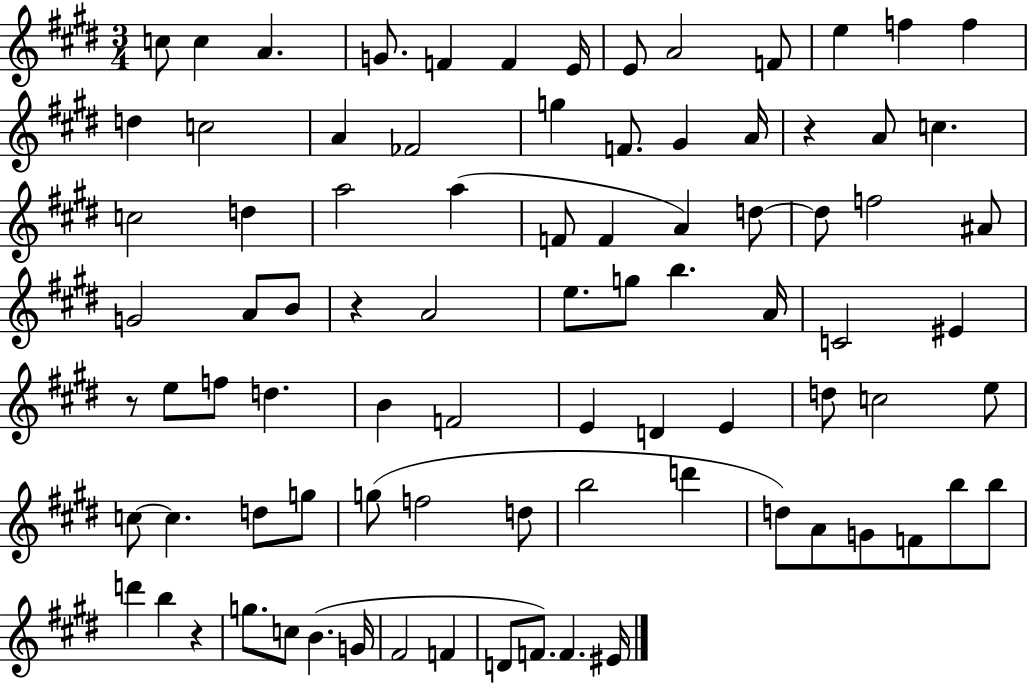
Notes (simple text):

C5/e C5/q A4/q. G4/e. F4/q F4/q E4/s E4/e A4/h F4/e E5/q F5/q F5/q D5/q C5/h A4/q Fb4/h G5/q F4/e. G#4/q A4/s R/q A4/e C5/q. C5/h D5/q A5/h A5/q F4/e F4/q A4/q D5/e D5/e F5/h A#4/e G4/h A4/e B4/e R/q A4/h E5/e. G5/e B5/q. A4/s C4/h E#4/q R/e E5/e F5/e D5/q. B4/q F4/h E4/q D4/q E4/q D5/e C5/h E5/e C5/e C5/q. D5/e G5/e G5/e F5/h D5/e B5/h D6/q D5/e A4/e G4/e F4/e B5/e B5/e D6/q B5/q R/q G5/e. C5/e B4/q. G4/s F#4/h F4/q D4/e F4/e. F4/q. E#4/s